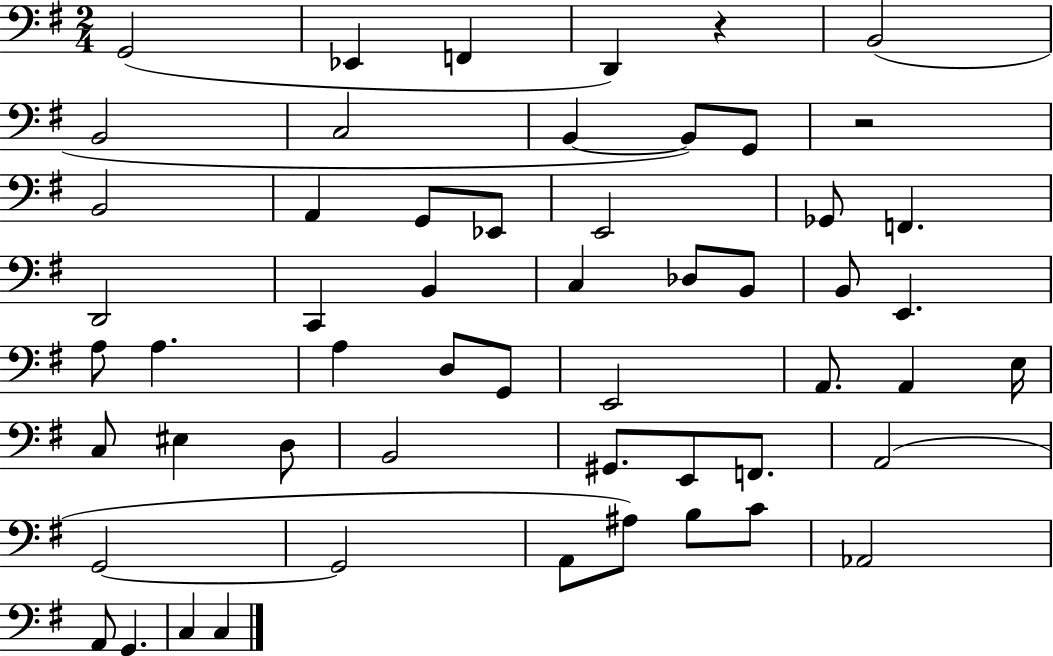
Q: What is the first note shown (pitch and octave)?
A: G2